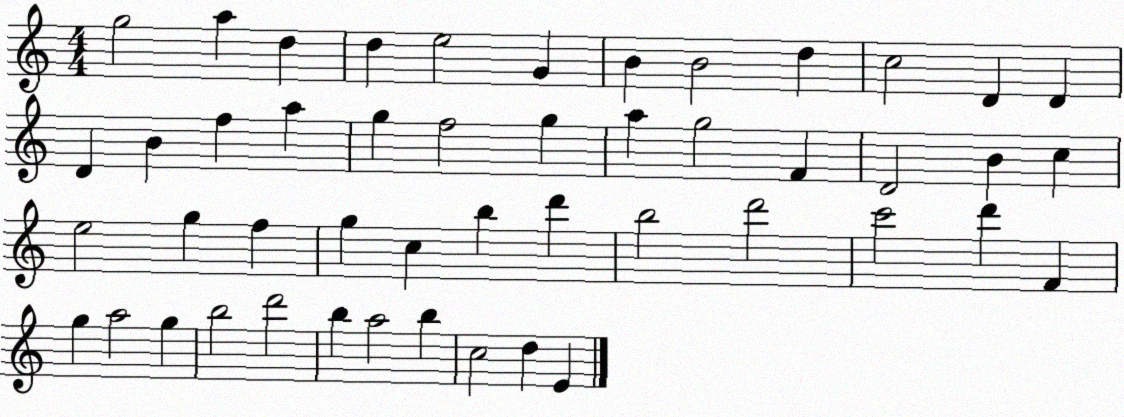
X:1
T:
M:4/4
L:1/8
K:C
g4 a2 d2 | d2 e4 G2 | B2 B4 d2 | c4 D2 D2 |
D2 B2 f2 a2 | g2 f4 g2 | a2 g4 F2 | D4 B2 c2 |
e4 g2 f2 | g2 c2 b2 d'2 | b4 d'4 | c'4 d'2 F2 |
g2 a4 g2 | b4 d'4 | b2 a4 b2 | c4 d2 E2 |]